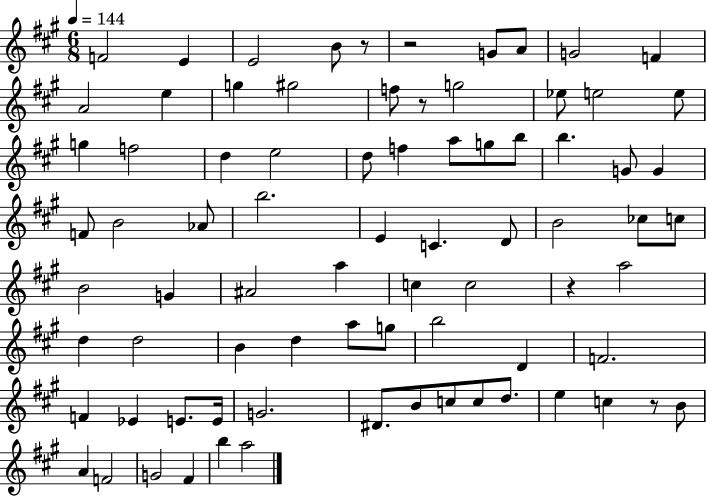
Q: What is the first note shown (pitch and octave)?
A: F4